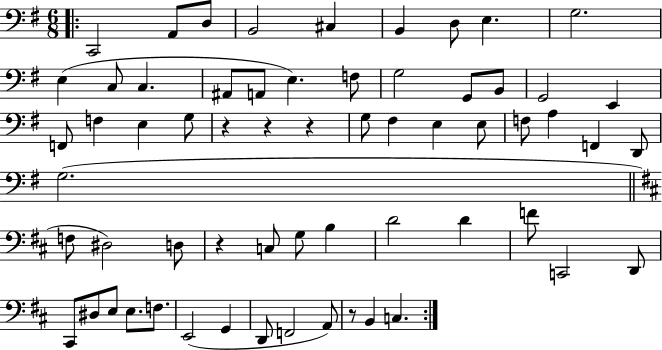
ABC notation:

X:1
T:
M:6/8
L:1/8
K:G clef=bass
|: C,,4 A,, D, | B,,4 ^C,2 | B,,2 D, E,3 | G,6 |
(E,2 C, C,3 | ^A,, =A,, E,3) =F, | G,4 G,, B,, | G,,4 E,,2 |
=F,, =F,2 E,2 G, | z2 z2 z2 | G, F,2 E,2 E, | =F, A,2 =F,,2 D,, |
(G,6 ||
K:D clef=bass
=F, ^D,4) =D, | z2 =C, G, B,2 | D4 D2 | =F =C,,4 D,, |
C,, ^D, E, E,3/2 =F,3/2 | (E,,4 G,,2 | D,, =F,,4 A,,) | z B,,2 =C,3 :|